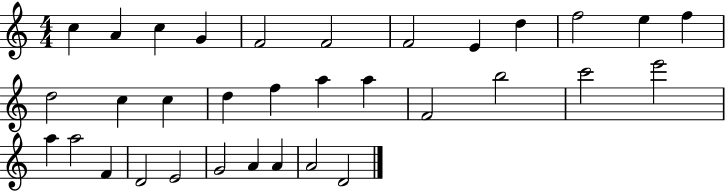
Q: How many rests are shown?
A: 0